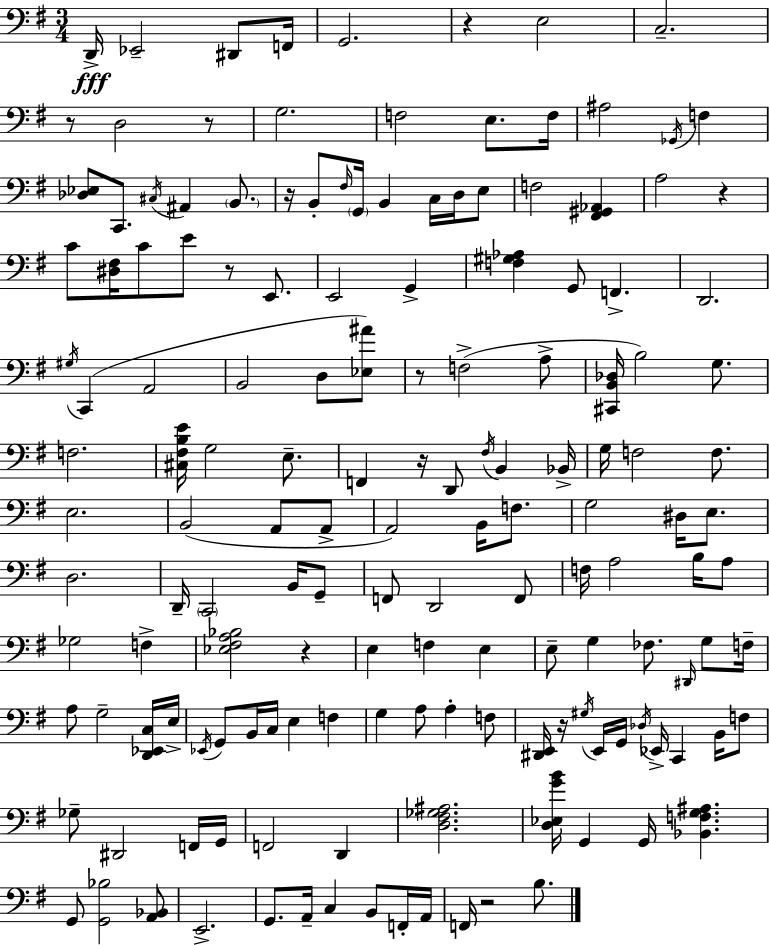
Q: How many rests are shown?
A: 11